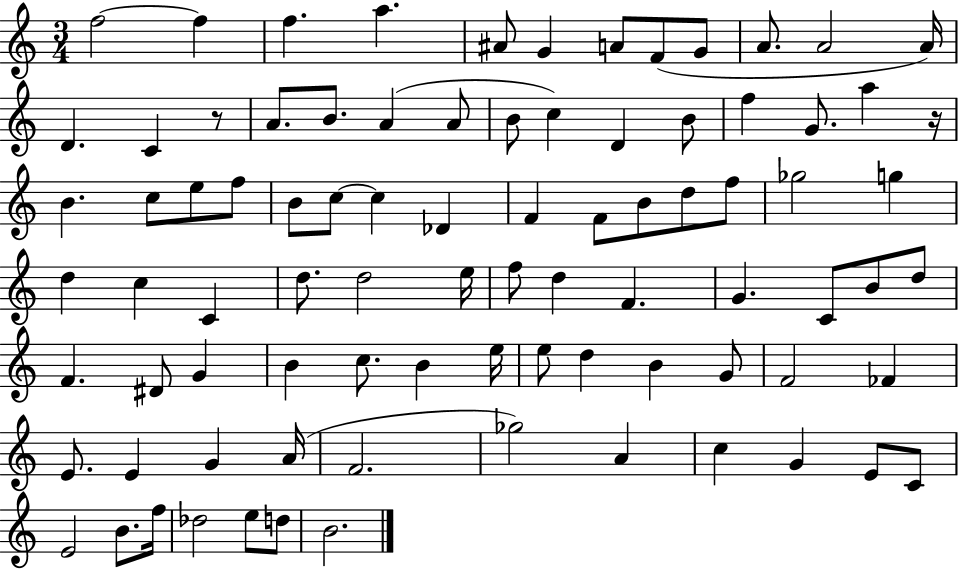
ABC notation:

X:1
T:
M:3/4
L:1/8
K:C
f4- f2 | f3 a3 | ^A G2 =A (F G | A3/2 A4 A/2) |
D3 C2 z | A3/2 B3/2 (A2 A | B c2) D2 B | f2 G3/2 a2 z/2 |
B3 c e f | B c- c2 _D2 | F2 F B d f | _g4 =g2 |
d2 c2 C2 | d3/2 d4 e/2 | f d2 F3 | G3 C B d |
F3 ^D G2 | B2 c3/2 B2 e/2 | e d2 B2 G | F4 _F2 |
E3/2 E2 G2 (A/2 | F6 | _g4) A2 | c2 G2 E C |
E4 B3/2 f/2 | _d4 e =d | B6 |]